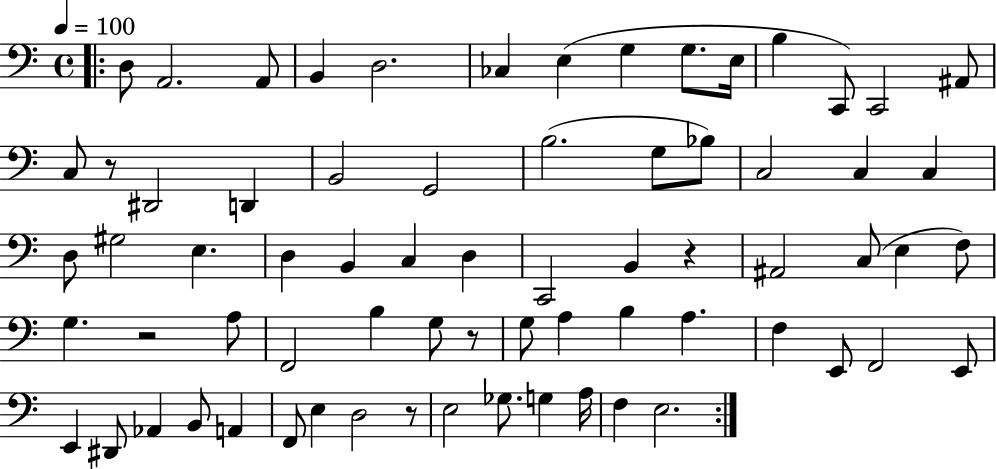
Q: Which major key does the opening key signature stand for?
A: C major